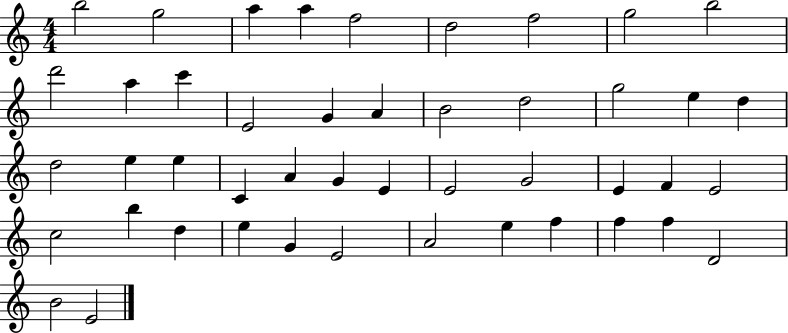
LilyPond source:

{
  \clef treble
  \numericTimeSignature
  \time 4/4
  \key c \major
  b''2 g''2 | a''4 a''4 f''2 | d''2 f''2 | g''2 b''2 | \break d'''2 a''4 c'''4 | e'2 g'4 a'4 | b'2 d''2 | g''2 e''4 d''4 | \break d''2 e''4 e''4 | c'4 a'4 g'4 e'4 | e'2 g'2 | e'4 f'4 e'2 | \break c''2 b''4 d''4 | e''4 g'4 e'2 | a'2 e''4 f''4 | f''4 f''4 d'2 | \break b'2 e'2 | \bar "|."
}